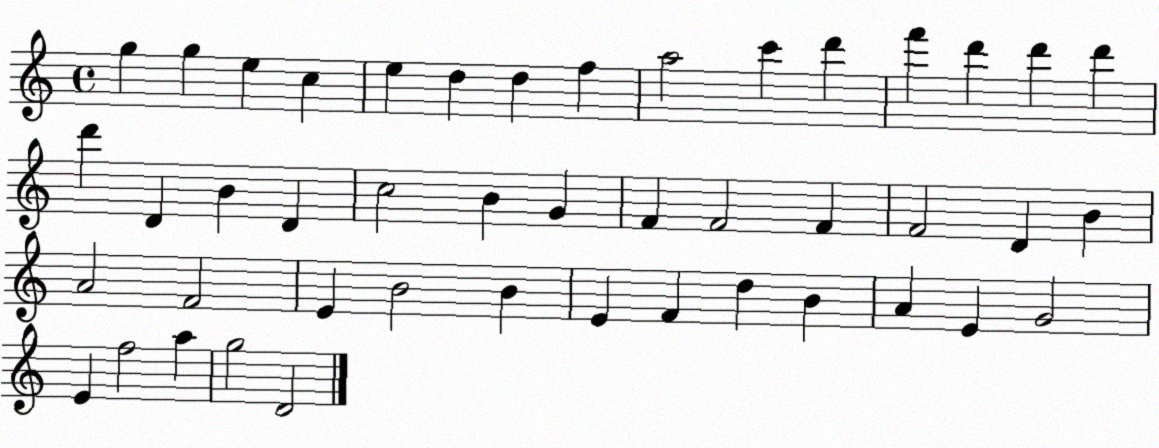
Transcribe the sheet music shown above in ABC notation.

X:1
T:
M:C
L:1/8
K:C
g2 g2 e2 c2 | e2 d2 d2 f2 | a4 c'2 d'2 | f'2 d'2 d'2 d'2 |
d'2 D2 B2 D2 | c4 B2 G2 | F2 F4 F2 | F4 D2 B2 |
A4 F4 | E2 B4 B2 | E2 F2 d2 B2 | A2 E2 G4 |
E2 f4 a2 | g4 D4 |]